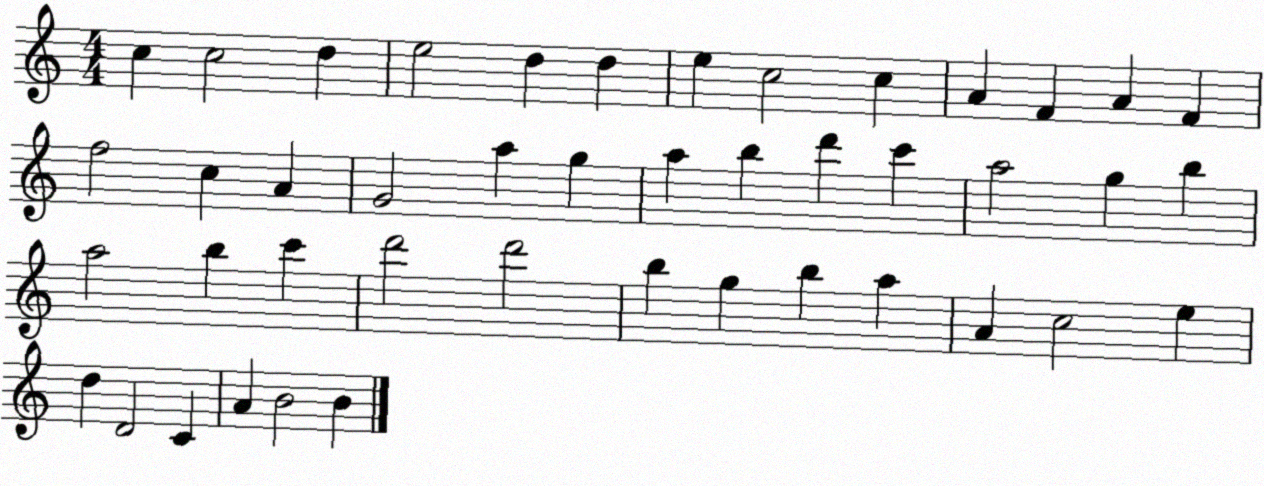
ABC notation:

X:1
T:
M:4/4
L:1/8
K:C
c2 c4 d2 | e4 d2 d2 | e2 c4 c2 | A2 F2 A2 F2 |
f4 c2 A2 | G4 a2 g2 | a2 b2 d'2 c'2 | a4 g2 b2 |
a4 b2 c'2 | d'4 d'4 | b2 g2 b2 a2 | A2 c4 e2 |
d2 D4 C2 | A2 B4 B2 |]